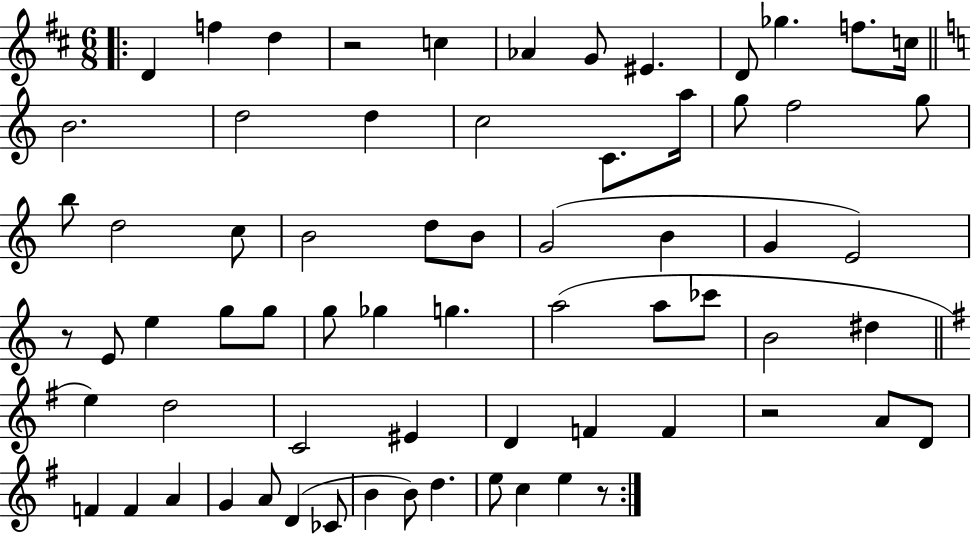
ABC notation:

X:1
T:
M:6/8
L:1/8
K:D
|: D2 =f2 d2 | z4 =c2 | _A2 G ^E3 | D _g3 =f3/2 =c/2 ||
K:C
B6 | d4 d2 | c4 C3/2 a/2 | g f4 g |
b d4 c | B4 d B | (G4 B2 | G2 E4) |
z E e2 g g | g _g2 =g3 | (a4 a _c' | B4 ^d2 ||
K:G
e2) d4 | C4 ^E2 | D2 =F2 =F2 | z4 A D |
=F2 =F2 A2 | G2 A (D2 _C | B2 B) d3 | e c2 e2 z :|